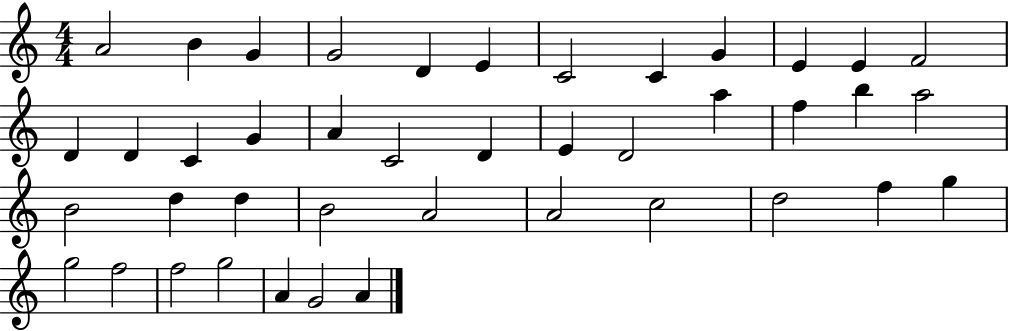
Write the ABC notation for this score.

X:1
T:
M:4/4
L:1/8
K:C
A4 B2 G2 | G4 D2 E2 | C4 C2 G2 | E2 E2 F4 |
D2 D2 C2 G2 | A2 C4 D2 | E2 D4 a2 | f2 b2 a4 |
B4 d2 d2 | B4 A4 | A4 c4 | d4 f2 g2 |
g4 f4 | f4 g4 | A2 G4 A2 |]